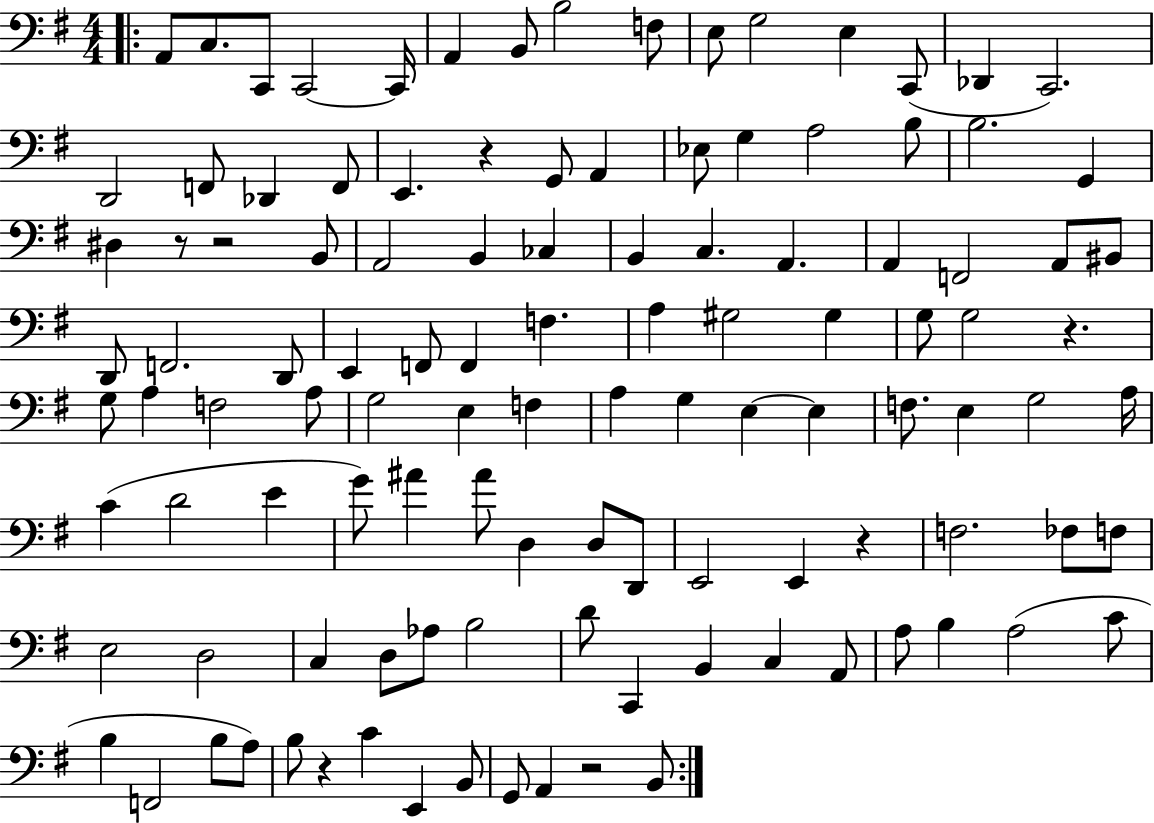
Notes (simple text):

A2/e C3/e. C2/e C2/h C2/s A2/q B2/e B3/h F3/e E3/e G3/h E3/q C2/e Db2/q C2/h. D2/h F2/e Db2/q F2/e E2/q. R/q G2/e A2/q Eb3/e G3/q A3/h B3/e B3/h. G2/q D#3/q R/e R/h B2/e A2/h B2/q Cb3/q B2/q C3/q. A2/q. A2/q F2/h A2/e B#2/e D2/e F2/h. D2/e E2/q F2/e F2/q F3/q. A3/q G#3/h G#3/q G3/e G3/h R/q. G3/e A3/q F3/h A3/e G3/h E3/q F3/q A3/q G3/q E3/q E3/q F3/e. E3/q G3/h A3/s C4/q D4/h E4/q G4/e A#4/q A#4/e D3/q D3/e D2/e E2/h E2/q R/q F3/h. Fb3/e F3/e E3/h D3/h C3/q D3/e Ab3/e B3/h D4/e C2/q B2/q C3/q A2/e A3/e B3/q A3/h C4/e B3/q F2/h B3/e A3/e B3/e R/q C4/q E2/q B2/e G2/e A2/q R/h B2/e